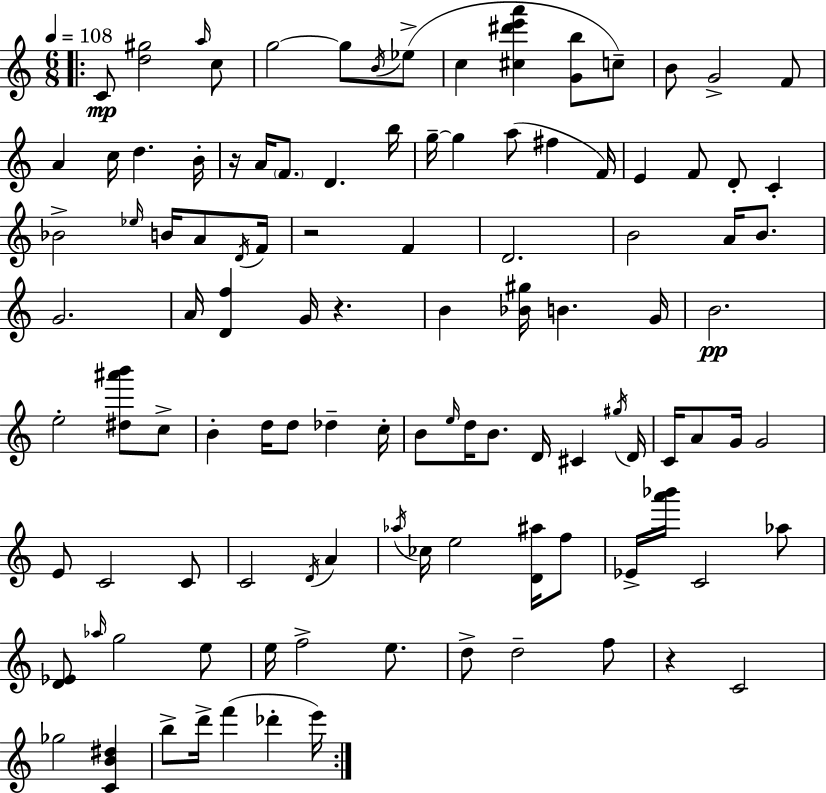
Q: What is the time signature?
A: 6/8